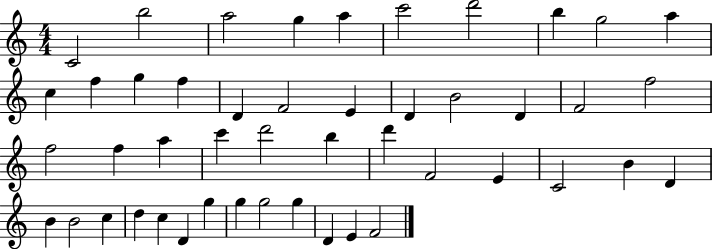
{
  \clef treble
  \numericTimeSignature
  \time 4/4
  \key c \major
  c'2 b''2 | a''2 g''4 a''4 | c'''2 d'''2 | b''4 g''2 a''4 | \break c''4 f''4 g''4 f''4 | d'4 f'2 e'4 | d'4 b'2 d'4 | f'2 f''2 | \break f''2 f''4 a''4 | c'''4 d'''2 b''4 | d'''4 f'2 e'4 | c'2 b'4 d'4 | \break b'4 b'2 c''4 | d''4 c''4 d'4 g''4 | g''4 g''2 g''4 | d'4 e'4 f'2 | \break \bar "|."
}